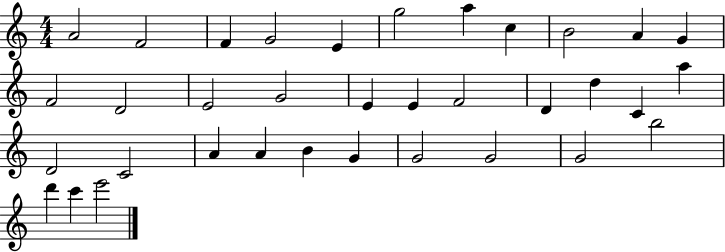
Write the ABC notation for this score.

X:1
T:
M:4/4
L:1/8
K:C
A4 F4 | F2 G4 E2 | g4 a2 c2 | B4 A2 G2 |
F4 D4 | E4 G4 | E2 E2 F4 | D2 d2 C2 a2 |
D4 C4 | A2 A2 B2 G2 | G4 G4 | G4 b4 |
d'2 c'2 e'4 |]